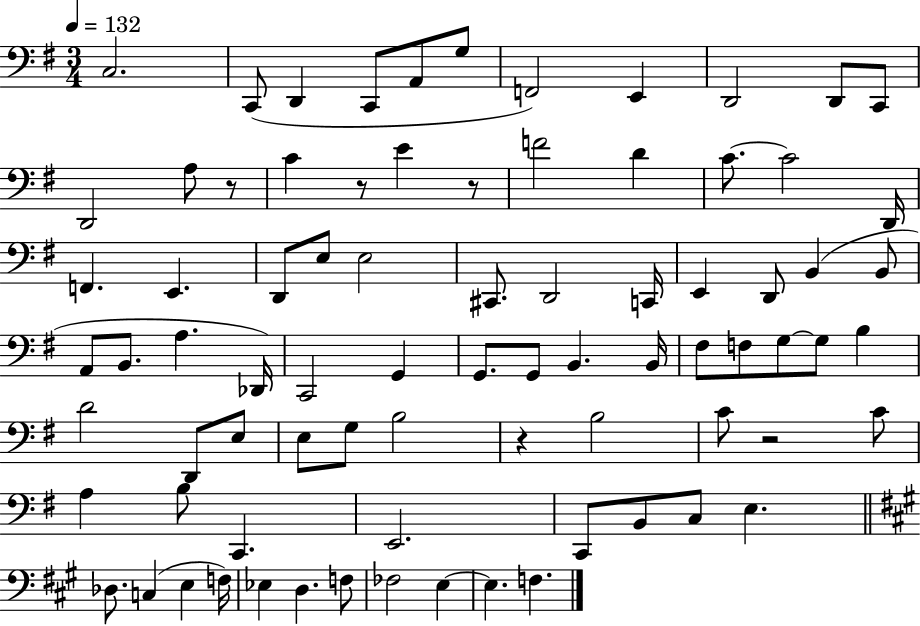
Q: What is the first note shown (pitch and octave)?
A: C3